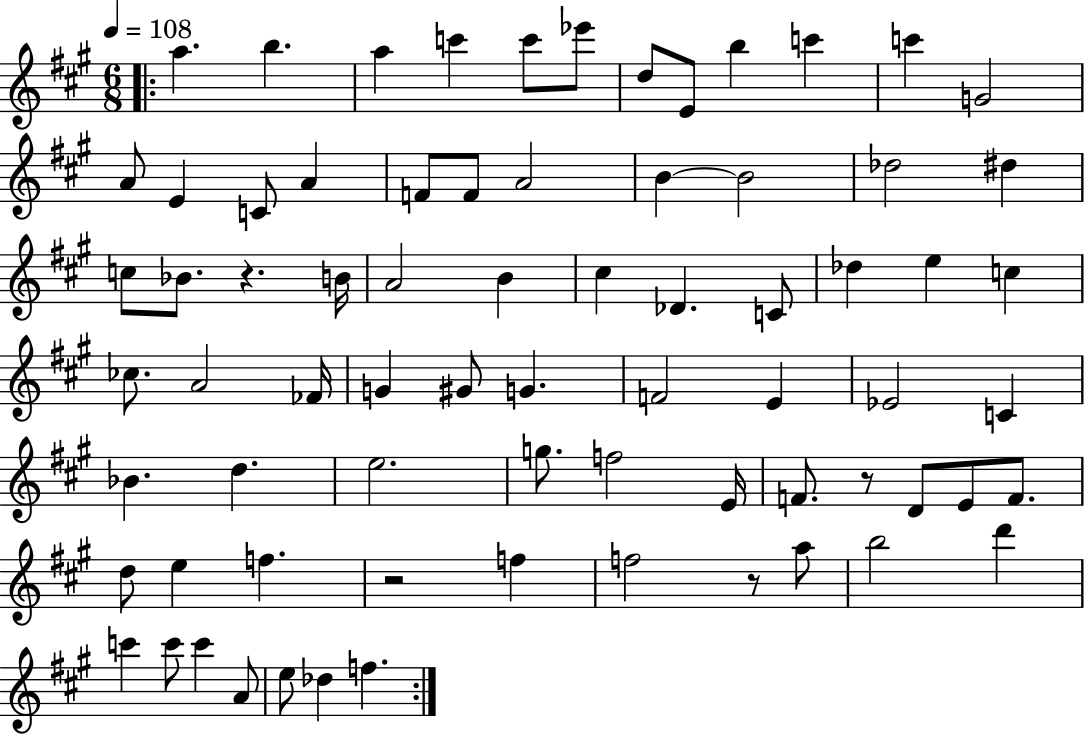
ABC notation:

X:1
T:
M:6/8
L:1/8
Q:1/4=108
K:A
|: a3 b3 | a2 =c'2 =c' _e' | d E b2 =c'2 | =c'2 =G4 |
A E2 =C A2 | =F =F A4 | B2- B4 | _d4 ^d2 |
=c _B3/2 z3 =B/2 | A4 B2 | c2 _D3 =C | _d2 e2 =c2 |
_c3/2 A4 _F/2 | =G2 ^G =G3 | =F4 E2 | _E4 =C2 |
_B3 d3 | e6 | =g3/2 =f4 E/2 | =F3/2 z D E =F3/2 |
d e2 =f3 | z4 =f2 | =f4 z a | b4 d'2 |
=c'2 =c' =c'2 A | e _d2 =f3 :|